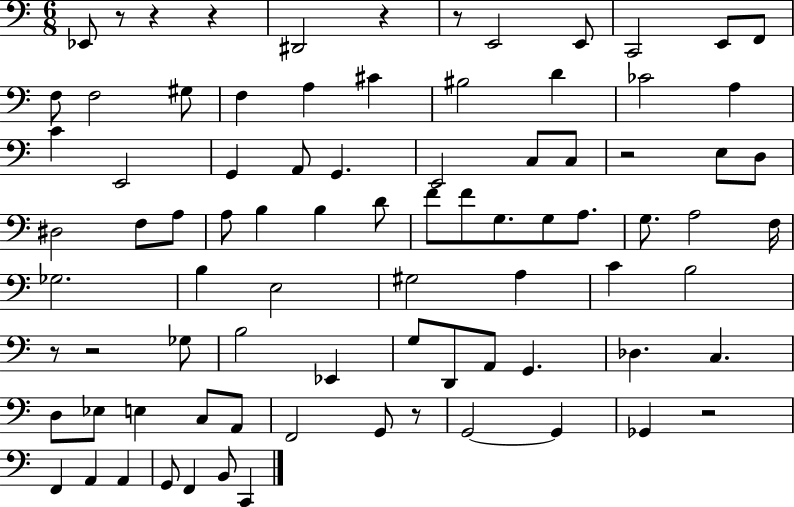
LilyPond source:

{
  \clef bass
  \numericTimeSignature
  \time 6/8
  \key c \major
  ees,8 r8 r4 r4 | dis,2 r4 | r8 e,2 e,8 | c,2 e,8 f,8 | \break f8 f2 gis8 | f4 a4 cis'4 | bis2 d'4 | ces'2 a4 | \break c'4 e,2 | g,4 a,8 g,4. | e,2 c8 c8 | r2 e8 d8 | \break dis2 f8 a8 | a8 b4 b4 d'8 | f'8 f'8 g8. g8 a8. | g8. a2 f16 | \break ges2. | b4 e2 | gis2 a4 | c'4 b2 | \break r8 r2 ges8 | b2 ees,4 | g8 d,8 a,8 g,4. | des4. c4. | \break d8 ees8 e4 c8 a,8 | f,2 g,8 r8 | g,2~ g,4 | ges,4 r2 | \break f,4 a,4 a,4 | g,8 f,4 b,8 c,4 | \bar "|."
}